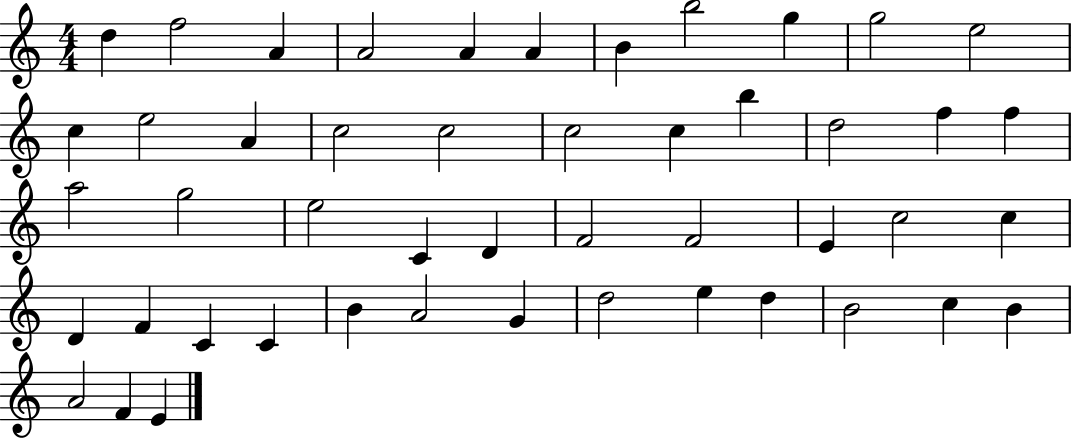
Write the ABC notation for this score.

X:1
T:
M:4/4
L:1/8
K:C
d2 f4 A2 | A4 A2 A2 | B2 b4 g2 | g4 e4 |
c2 e4 A2 | c4 c4 | c4 c2 b2 | d4 f2 f2 |
a4 g4 | e4 C2 D2 | F4 F4 | E2 c4 c2 |
D2 F2 C2 C2 | B2 A4 G2 | d4 e2 d2 | B4 c2 B2 |
A4 F2 E2 |]